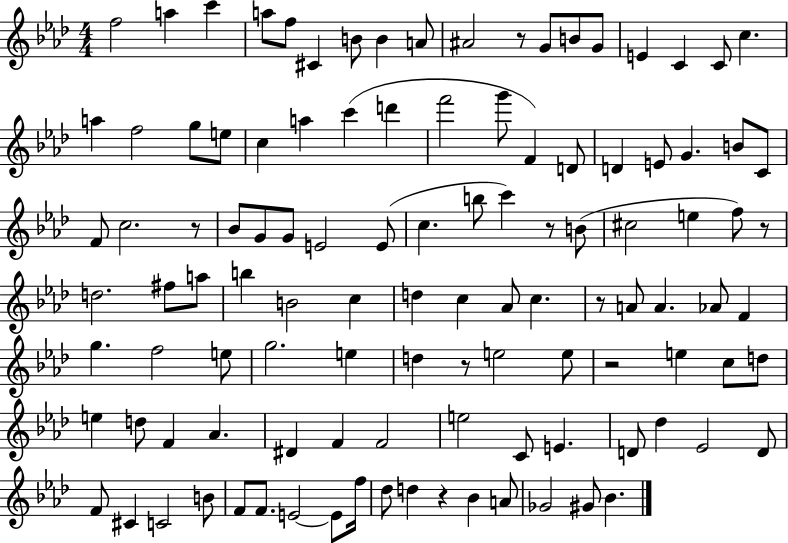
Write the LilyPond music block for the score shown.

{
  \clef treble
  \numericTimeSignature
  \time 4/4
  \key aes \major
  f''2 a''4 c'''4 | a''8 f''8 cis'4 b'8 b'4 a'8 | ais'2 r8 g'8 b'8 g'8 | e'4 c'4 c'8 c''4. | \break a''4 f''2 g''8 e''8 | c''4 a''4 c'''4( d'''4 | f'''2 g'''8 f'4) d'8 | d'4 e'8 g'4. b'8 c'8 | \break f'8 c''2. r8 | bes'8 g'8 g'8 e'2 e'8( | c''4. b''8 c'''4) r8 b'8( | cis''2 e''4 f''8) r8 | \break d''2. fis''8 a''8 | b''4 b'2 c''4 | d''4 c''4 aes'8 c''4. | r8 a'8 a'4. aes'8 f'4 | \break g''4. f''2 e''8 | g''2. e''4 | d''4 r8 e''2 e''8 | r2 e''4 c''8 d''8 | \break e''4 d''8 f'4 aes'4. | dis'4 f'4 f'2 | e''2 c'8 e'4. | d'8 des''4 ees'2 d'8 | \break f'8 cis'4 c'2 b'8 | f'8 f'8. e'2~ e'8 f''16 | des''8 d''4 r4 bes'4 a'8 | ges'2 gis'8 bes'4. | \break \bar "|."
}